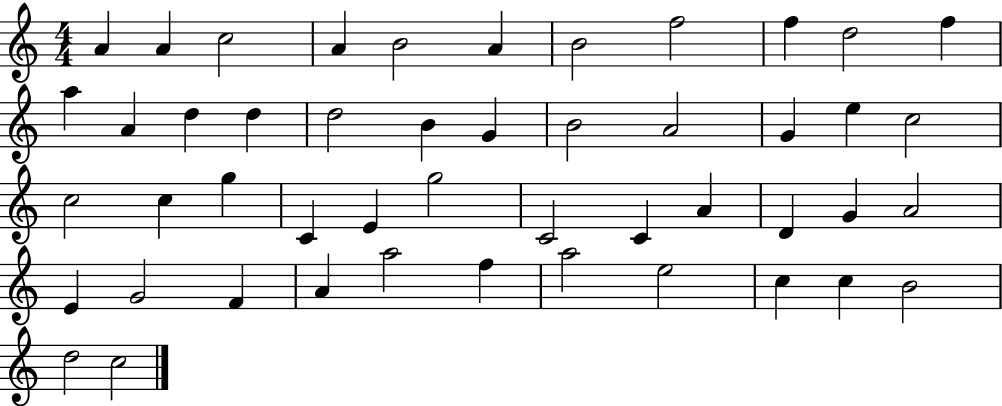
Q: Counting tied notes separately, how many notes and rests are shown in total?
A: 48